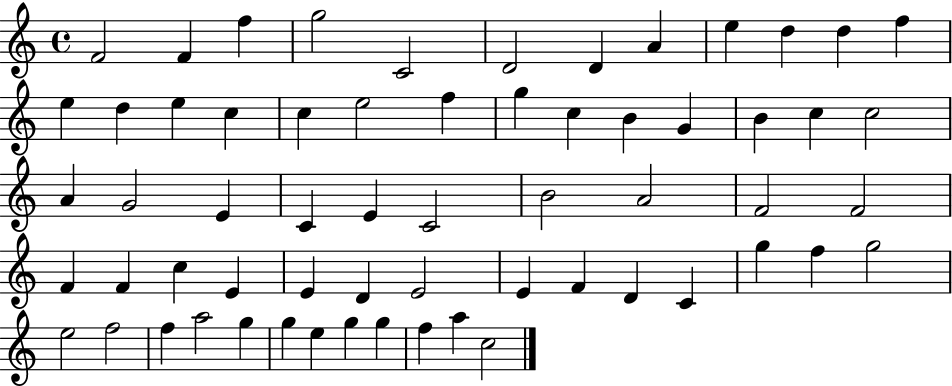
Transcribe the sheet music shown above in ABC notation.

X:1
T:
M:C
L:1/8
K:C
F4 F2 f2 | g4 C4 | D4 D2 A2 | e2 d2 d2 f2 |
e2 d2 e2 c2 | c2 e4 f2 | g2 c2 B2 G2 | B2 c2 c4 |
A2 G4 E2 | C2 E2 C4 | B4 A4 | F4 F4 |
F2 F2 c2 E2 | E2 D2 E4 | E2 F2 D2 C2 | g2 f2 g4 |
e4 f4 | f2 a4 g2 | g2 e2 g2 g2 | f2 a2 c4 |]